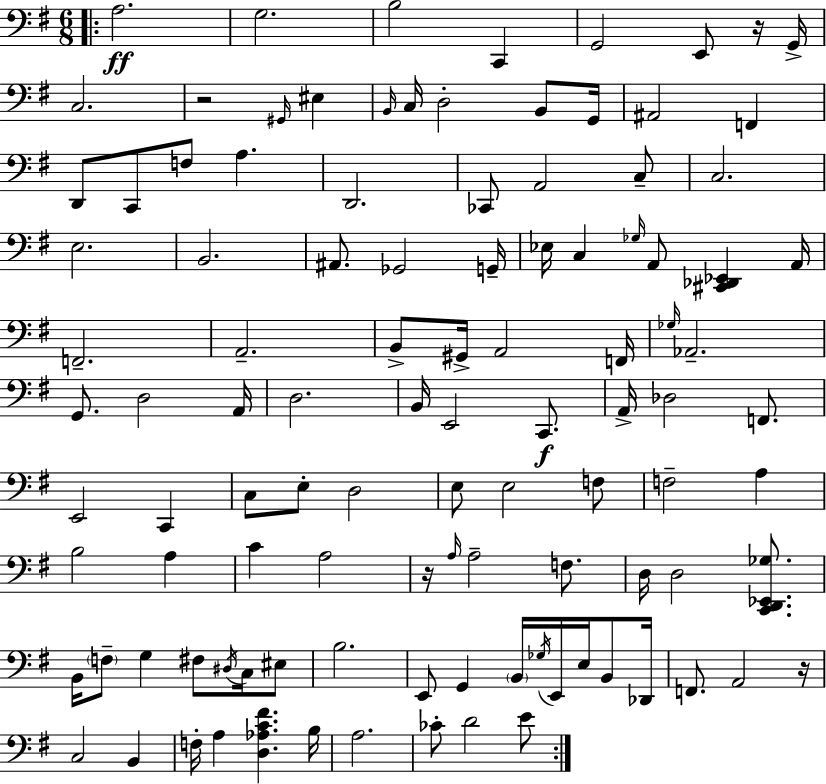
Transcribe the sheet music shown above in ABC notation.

X:1
T:
M:6/8
L:1/8
K:Em clef=bass
|: !ff!A,6 | G,6 | B,4 C,,2 | G,,4 E,, z/2 !accent!G,,/2 |
C,6 | z4 {^G,,/2} ^E,2 | {B,,/2} C,/2 .D,4 B,, G,,/2 | ^A,,4 =F,,2 |
D,, C,, =F, A,3 | D,,6 | _C,, A,,4 !tenuto!=C, | C,6 |
E,6 | B,,6 | ^A,,3/2 _G,,4 !tenuto!=G,,/2 | _E,/2 C,2 {_G,/2} A,, [^C,,_D,,_E,,]2 A,,/2 |
!tenuto!=F,,6 | !tenuto!A,,6 | !accent!B,, !accent!^G,,/2 A,,4 =F,,/2 | {_G,/2} !tenuto!_A,,6 |
G,,3/2 D,4 A,,/2 | D,6 | B,,/2 E,,4 !f!C,,3/2 | !accent!A,,/2 _D,4 =F,,3/2 |
E,,4 C,,2 | C, .E, D,4 | E, E,4 =F, | !tenuto!=F,4 A,2 |
B,4 A,2 | C2 A,4 | z/2 {A,/2} !tenuto!A,4 =F,3/2 | D,/2 D,4 [C,,D,,_E,,_G,]3/2 |
B,,/2 !tenuto!=F, G,2 ^F, {/^D,/2} C,/2 ^E, | B,6 | E,, G,,2 B,,/2 {/_G,/2} E,,/2 E,/2 B,, _D,,/2 | =F,,3/2 A,,4 z/2 |
C,4 B,,2 | .=F,/2 A,2 [D,_A,C^F]3 B,/2 | A,6 | ._C D4 E :|